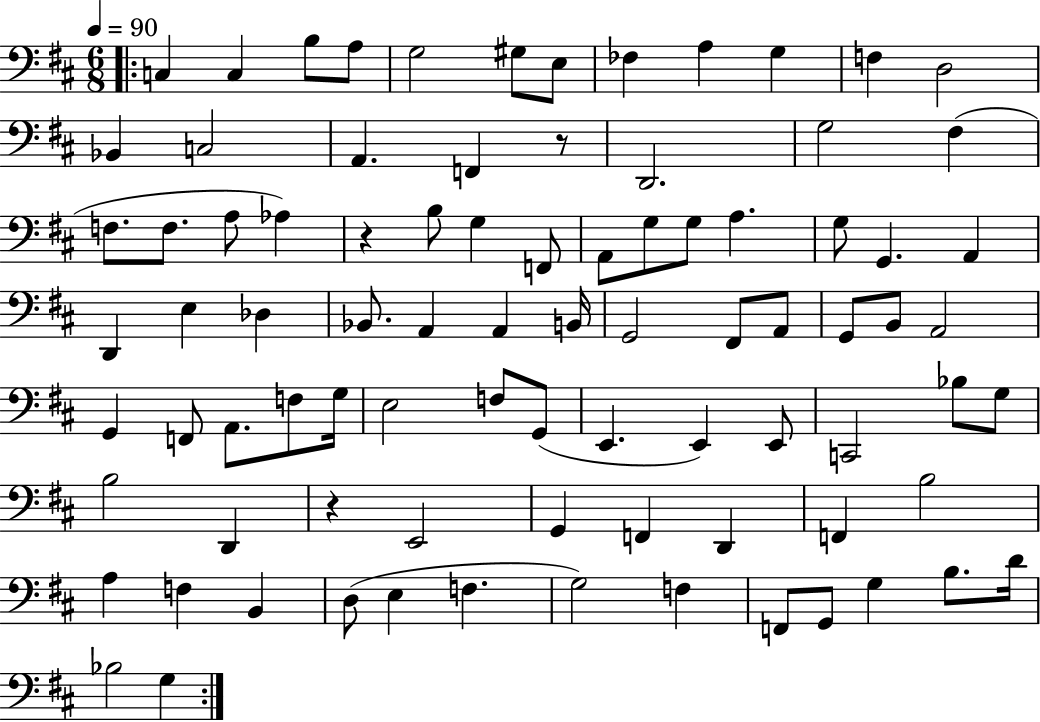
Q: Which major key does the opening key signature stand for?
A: D major